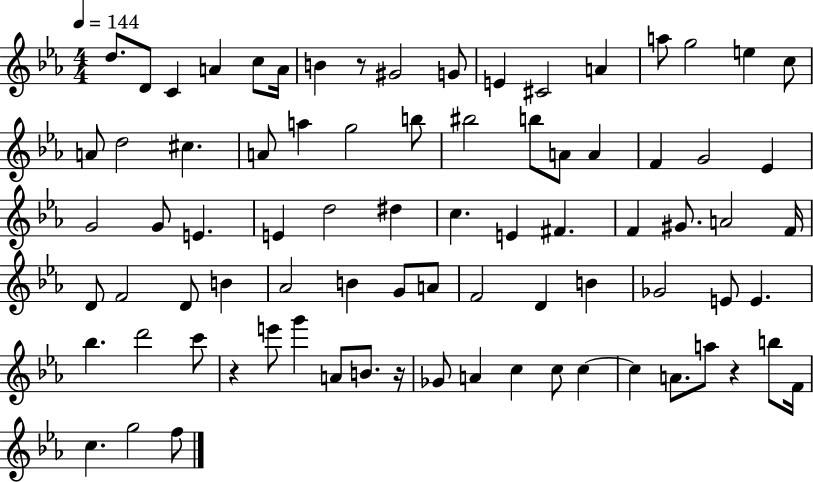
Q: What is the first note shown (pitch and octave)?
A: D5